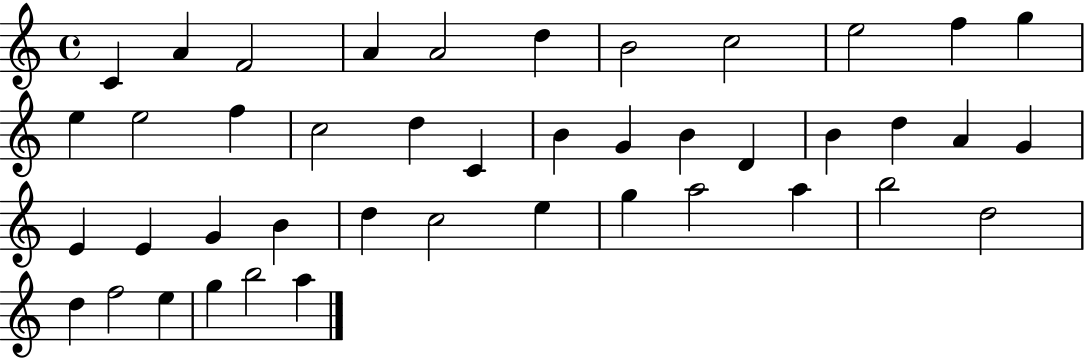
C4/q A4/q F4/h A4/q A4/h D5/q B4/h C5/h E5/h F5/q G5/q E5/q E5/h F5/q C5/h D5/q C4/q B4/q G4/q B4/q D4/q B4/q D5/q A4/q G4/q E4/q E4/q G4/q B4/q D5/q C5/h E5/q G5/q A5/h A5/q B5/h D5/h D5/q F5/h E5/q G5/q B5/h A5/q